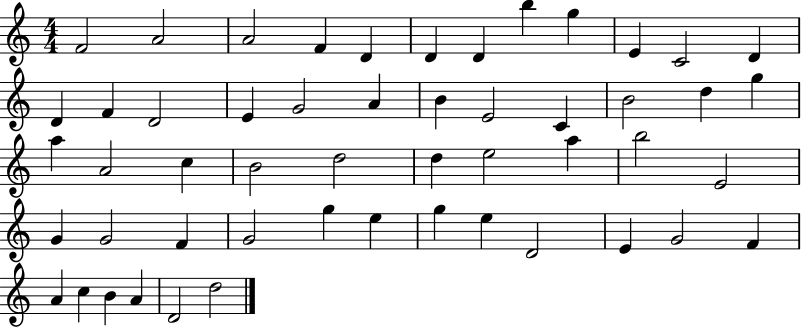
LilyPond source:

{
  \clef treble
  \numericTimeSignature
  \time 4/4
  \key c \major
  f'2 a'2 | a'2 f'4 d'4 | d'4 d'4 b''4 g''4 | e'4 c'2 d'4 | \break d'4 f'4 d'2 | e'4 g'2 a'4 | b'4 e'2 c'4 | b'2 d''4 g''4 | \break a''4 a'2 c''4 | b'2 d''2 | d''4 e''2 a''4 | b''2 e'2 | \break g'4 g'2 f'4 | g'2 g''4 e''4 | g''4 e''4 d'2 | e'4 g'2 f'4 | \break a'4 c''4 b'4 a'4 | d'2 d''2 | \bar "|."
}